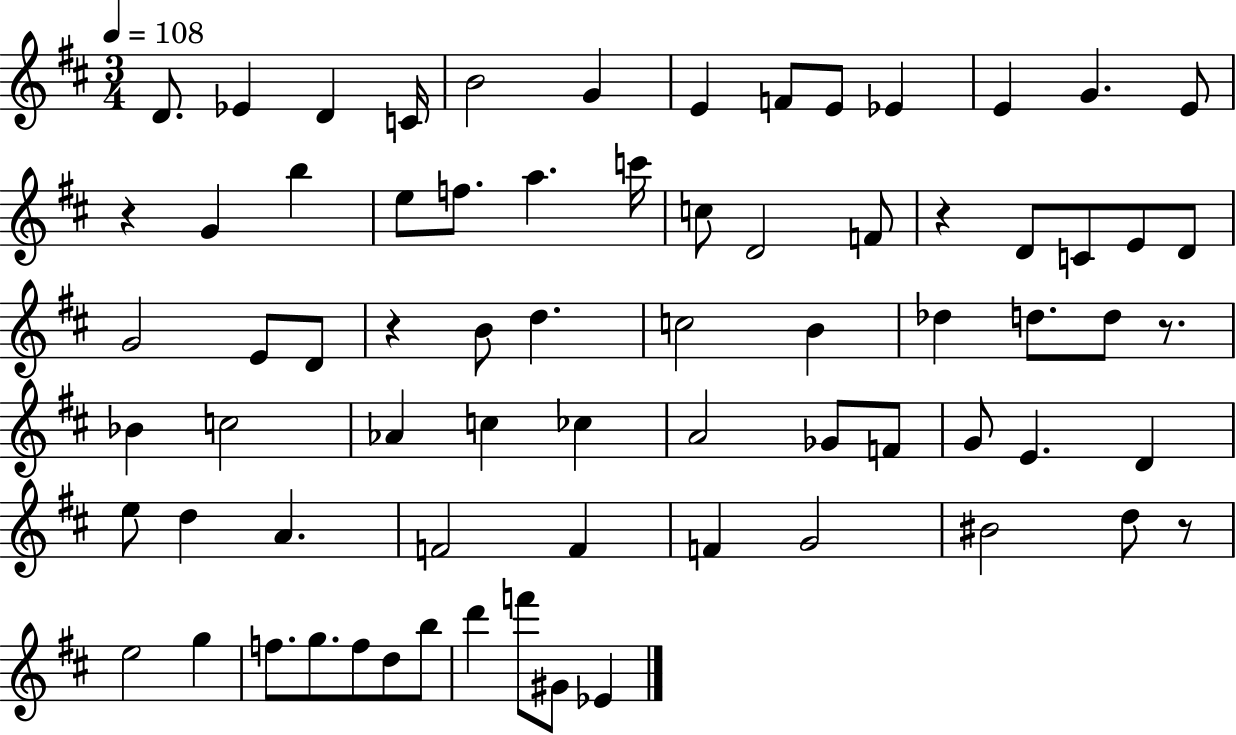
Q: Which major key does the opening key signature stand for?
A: D major